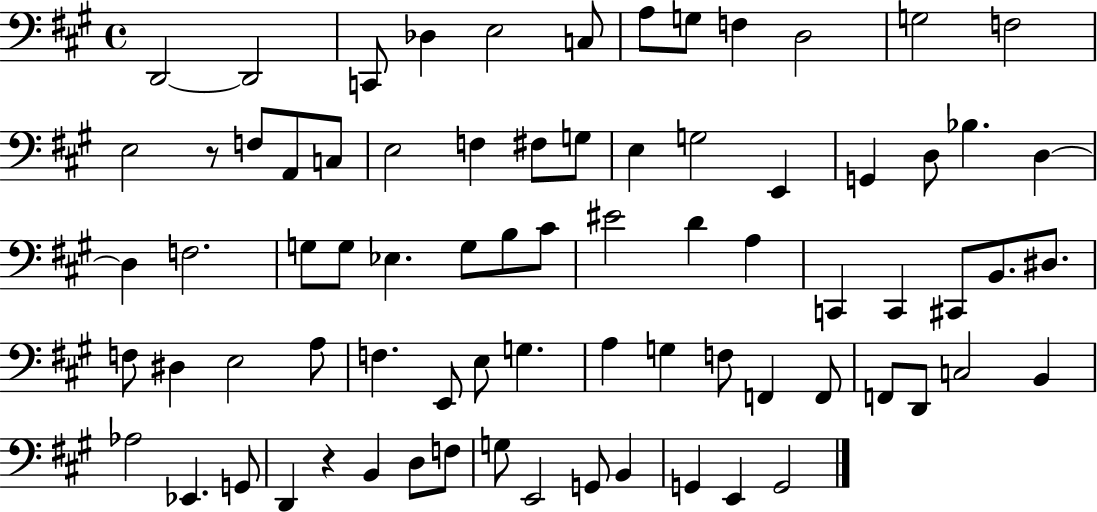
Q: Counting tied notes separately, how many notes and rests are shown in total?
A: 76